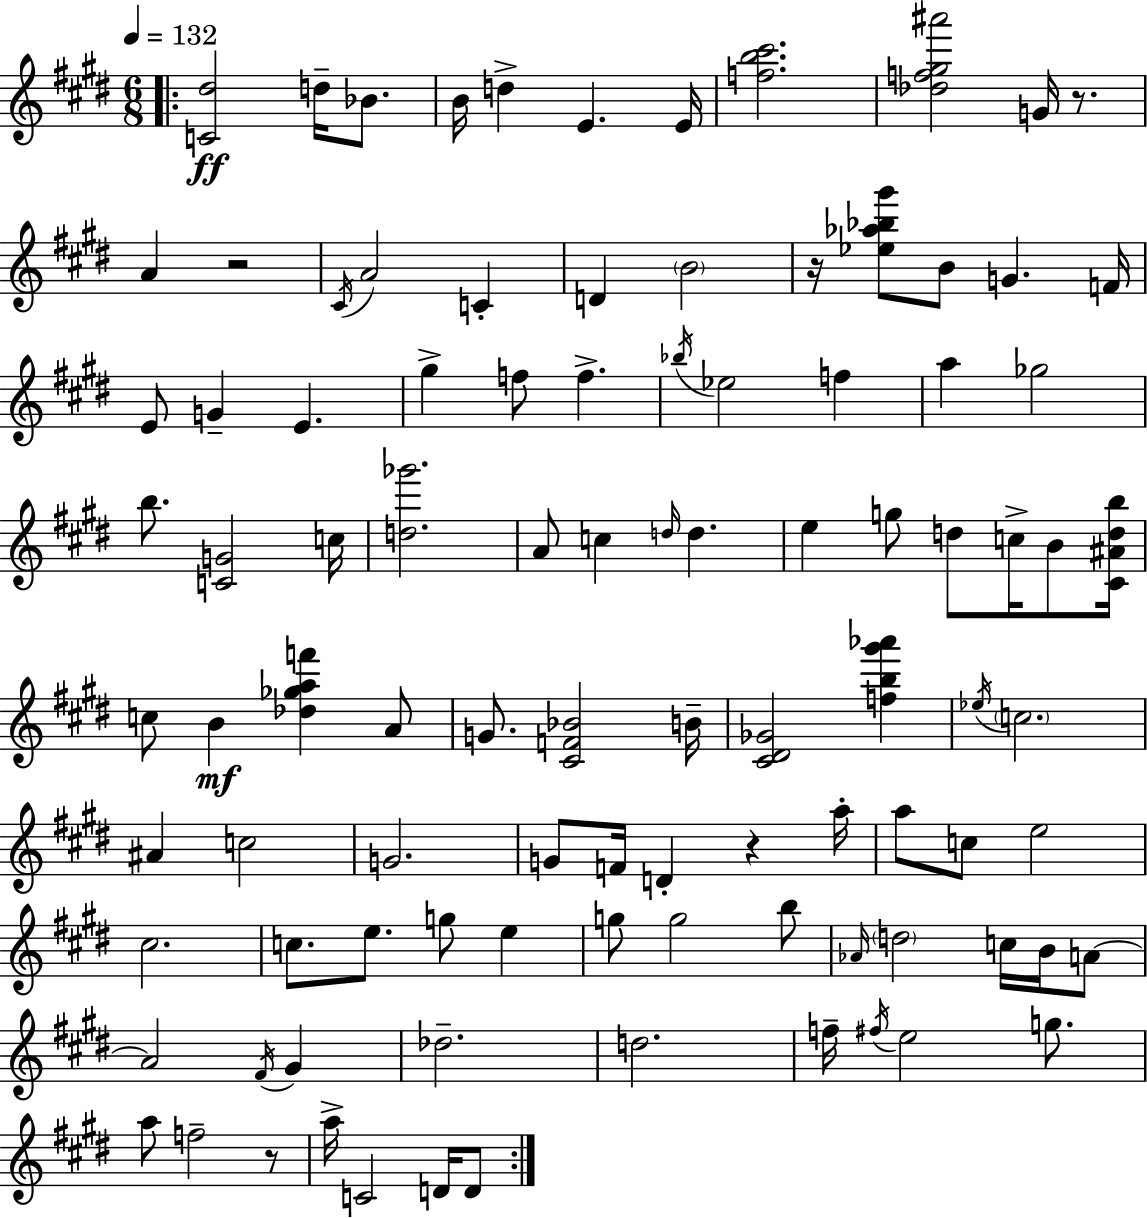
X:1
T:
M:6/8
L:1/8
Q:1/4=132
K:E
|: !ff![=Cd]4 !tenuto!=d/2 _B3/2 | B/2 !accent!=d2 E3 E/2 | [=fbc']6 | [_d=fg^a']4 =G/2 z3/2 |
A2 z4 | {/C/2} A4 .=C2 | =D2 B4 | z/2 [_e_a_bg'] =B =G3 =F/2 |
E !tenuto!=G2 E3 | !accent!g2 =f !accent!=f3 | {/_b/2} _e4 =f2 | a2 _g4 |
b3/2 [=C=G]4 =c/2 | [=d_g']6 | A =c2 {=d/2} =d3 | e2 =g =d !accent!=c/2 B [^C^A=db]/2 |
=c !mf!B2 [_d_ga=f']2 A | =G3/2 [C=F_B]4 !tenuto!=B/2 | [CD_G]4 [=fb^g'_a']2 | {/_e/2} =c6 |
^A2 =c4 | =G6 | =G =F/2 .=D2 z2 .a/2 | a =c e4 |
c6 | =c3/2 e3/2 =g e2 | =g =g4 b | {_A/2} =d4 =c/2 B/2 =A- |
A4 {/F/2} G2 | !tenuto!_d6 | =d6 | !tenuto!=f/2 {/^f/2} e4 =g3/2 |
a !tenuto!=f4 z | !accent!a/2 =C4 =D/2 =D :|